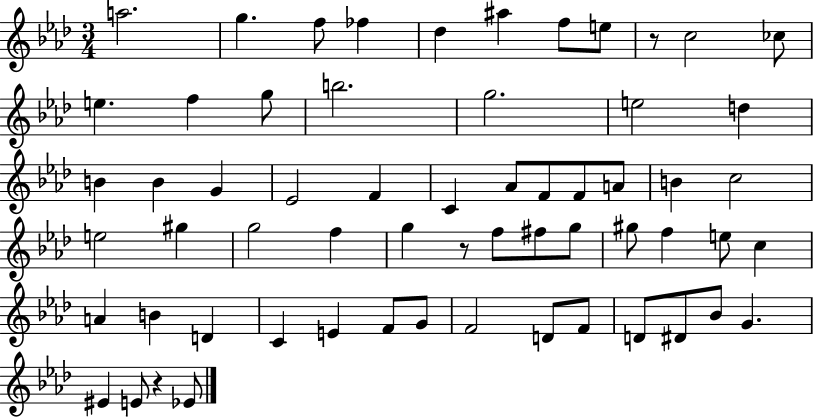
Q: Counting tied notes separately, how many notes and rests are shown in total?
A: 61